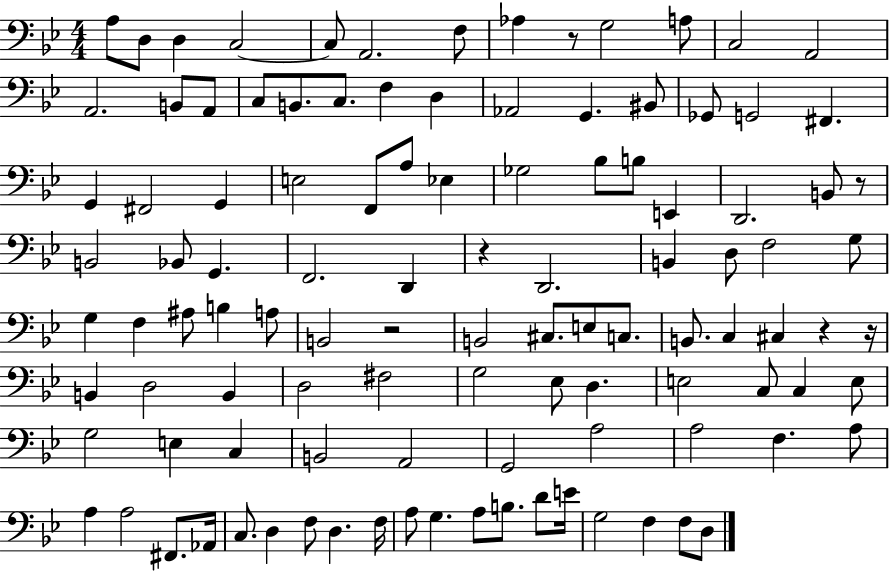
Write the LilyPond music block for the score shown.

{
  \clef bass
  \numericTimeSignature
  \time 4/4
  \key bes \major
  a8 d8 d4 c2~ | c8 a,2. f8 | aes4 r8 g2 a8 | c2 a,2 | \break a,2. b,8 a,8 | c8 b,8. c8. f4 d4 | aes,2 g,4. bis,8 | ges,8 g,2 fis,4. | \break g,4 fis,2 g,4 | e2 f,8 a8 ees4 | ges2 bes8 b8 e,4 | d,2. b,8 r8 | \break b,2 bes,8 g,4. | f,2. d,4 | r4 d,2. | b,4 d8 f2 g8 | \break g4 f4 ais8 b4 a8 | b,2 r2 | b,2 cis8. e8 c8. | b,8. c4 cis4 r4 r16 | \break b,4 d2 b,4 | d2 fis2 | g2 ees8 d4. | e2 c8 c4 e8 | \break g2 e4 c4 | b,2 a,2 | g,2 a2 | a2 f4. a8 | \break a4 a2 fis,8. aes,16 | c8. d4 f8 d4. f16 | a8 g4. a8 b8. d'8 e'16 | g2 f4 f8 d8 | \break \bar "|."
}